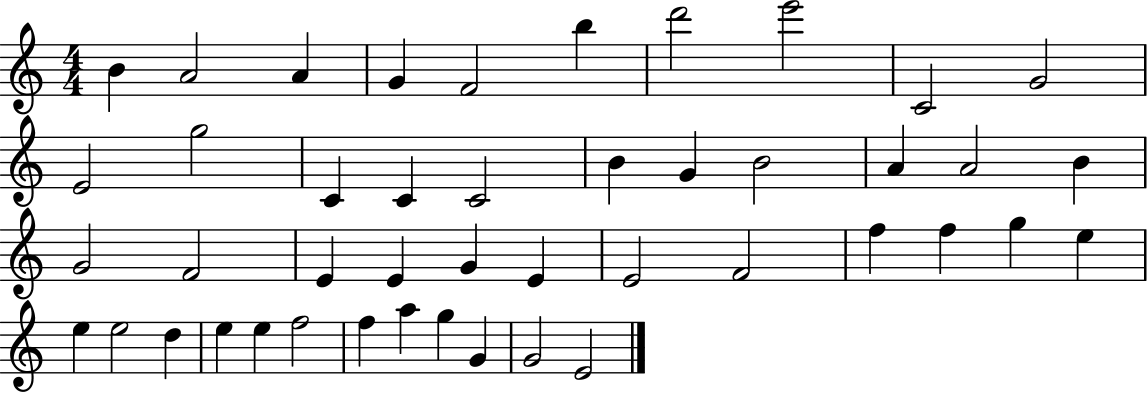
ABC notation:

X:1
T:
M:4/4
L:1/8
K:C
B2 A4 A2 | G2 F4 b2 | d'4 e'4 | C4 G4 |
E4 g4 | C2 C2 C4 | B2 G2 B4 | A2 A4 B2 |
G4 F4 | E2 E2 G2 E2 | E4 F4 | f2 f2 g2 e2 |
e2 e4 d2 | e2 e2 f4 | f2 a2 g2 G2 | G4 E4 |]